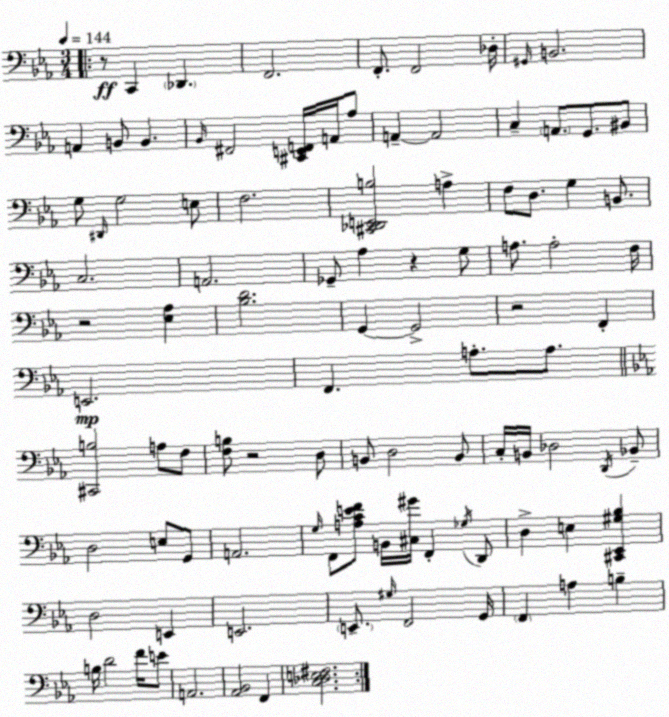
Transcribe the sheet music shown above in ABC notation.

X:1
T:
M:3/4
L:1/8
Q:1/4=144
K:Cm clef=bass
|: !ff!z C,,2 _D,,3 | F,,6 | .F,,3/2 F,,4 ._D,/2 | {^G,,/2} =B,,6 |
=A,,2 =B,, =B,,3 | {B,,/2} ^F,,4 [^C,,=E,,=F,,]/2 =A,,/2 _A, | !tenuto!=A,,2- =A,,4 | !tenuto!C,2 =A,,3/2 G,,3/2 ^B,, |
G, {^D,,/2} G,4 =E, | F,6 | [^C,,_D,,=E,,=B,]4 !accent!=A,2 | F, D,3/2 G,2 =B,,3/2 |
C,6 | =A,,6 | !tenuto!_G,, A,2 z2 =G, | =A,3/2 .=A,4 F,/2 |
z4 [E,A,]2 | [B,D]6 | G,,2- !accent!G,,4 | z4 .F,,2 |
!mp!=E,,6 | F,,3 .=A,3/2 =A,3/2 ||
K:Cm clef=bass
[^C,,=B,]4 =A, F, | [F,=B,] z4 D, | =B,, D,4 =B,, | .C,/2 =B,,/2 _D,4 {/=D,,/2} !tenuto!_B,, |
D,4 =E, G,, | =A,,6 | {G,/2} F,, [=A,C=EF] =B,,/2 [^C,^G]/2 .F,,2 {/_G,/2} D,, | !accent!D,2 =E,2 [^C,,_E,,^G,B,]2 |
D,4 =E,,2 | =E,,6 | !tenuto!=E,,3/2 {^G,/2} F,,4 =G,,/2 | F,,2 =A,2 !tenuto!=B,2 |
=B,/2 D4 F/2 =E | =A,,6 | [A,,B,,]4 F,,2 | [C,_D,=E,^F,]6 :|